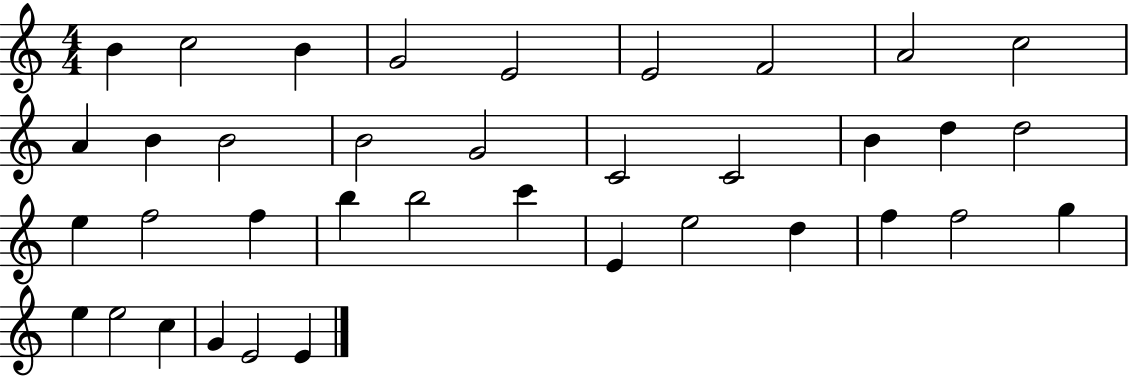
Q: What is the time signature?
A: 4/4